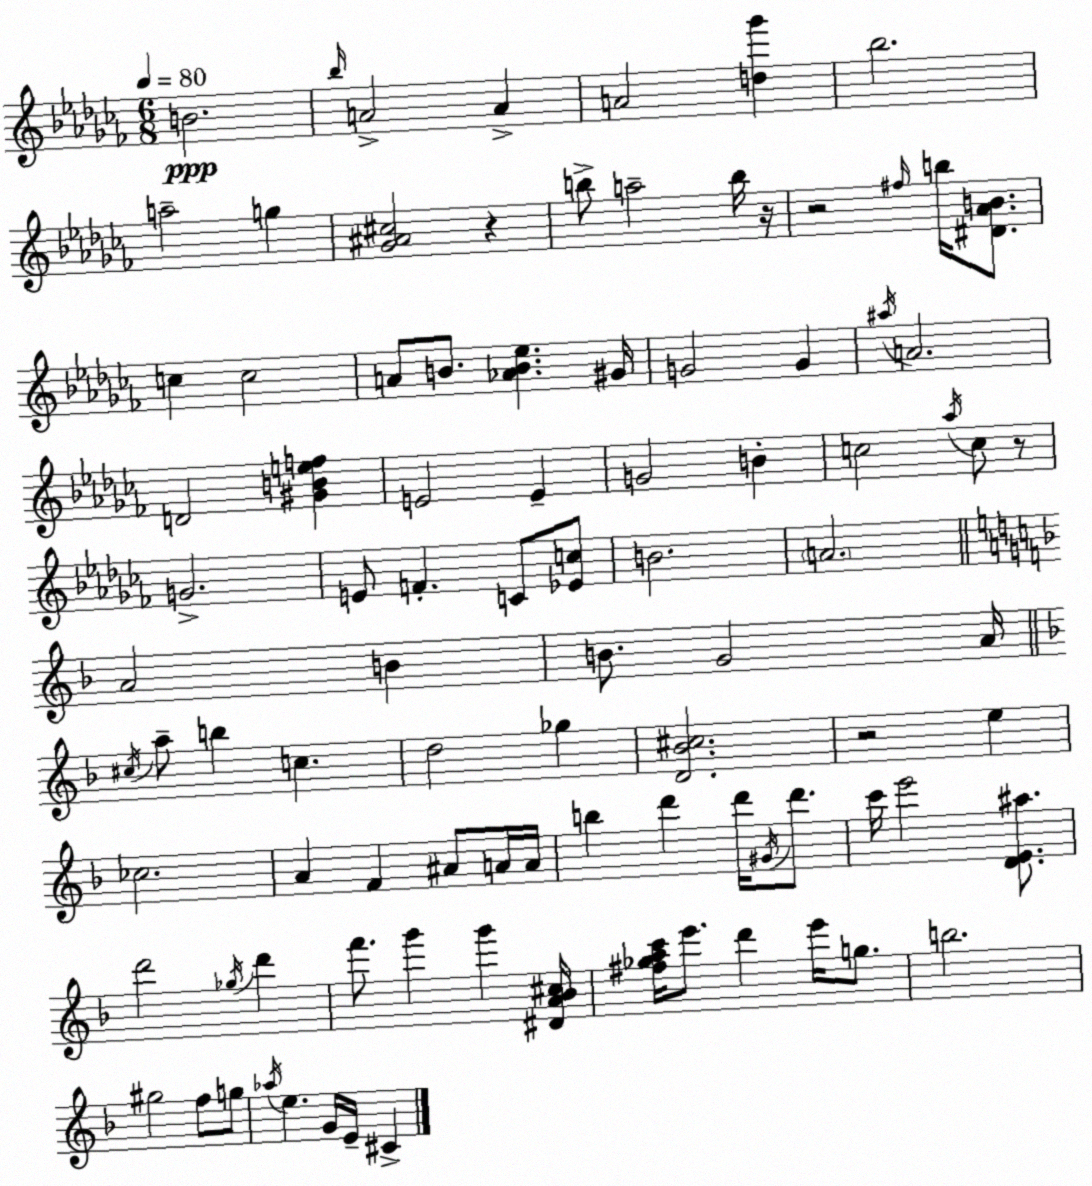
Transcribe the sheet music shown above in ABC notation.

X:1
T:
M:6/8
L:1/8
Q:1/4=80
K:Abm
!ppp!=B6 | {b/2} !accent!=A4 !accent!=A2 | =A4 [=dg']2 | b6 |
!tenuto!=a4 =g2 | [G^A^c]4 z2 | !accent!=b !tenuto!=a4 =b/2 z/2 | z4 {^f/2} =b/2 [^DA=B]3/2 |
=c2 =c4 | =A =B3/2 [_A=Be]3 ^G/2 | =G4 =G2 | {/^a/2} =A6 |
=D4 [^G=B=e=f]2 | =E4 !tenuto!=E2 | =G4 .=B2 | =c4 {/a/2} =c z |
!accent!=G6 | =E .=F3 =C [_E=c] | =B6 | =A6 ||
K:F
A4 =B2 | =B3/2 G4 A/2 ||
K:F
{/^c/2} !tenuto!a =b2 =c3 | d4 _g2 | [DB^c]6 | z4 e2 |
_c6 | A2 F2 ^A =A/2 =A/2 | =b2 d'2 d'/2 {/^G/2} d'3/2 | c'/2 e'4 [DE^a]3/2 |
d'4 {/_g/2} d'2 | f'3/2 g'2 g'2 [^DAB^c]/2 | [^f_gac']/2 e'3/2 d'2 e'/2 =g3/2 | =b6 |
^g4 f =g | {/_a/2} e3 G/2 !tenuto!E/2 !accent!^C2 |]